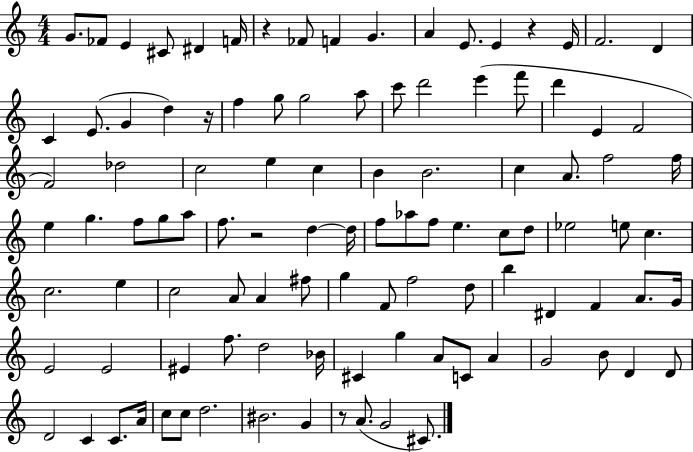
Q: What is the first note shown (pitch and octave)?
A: G4